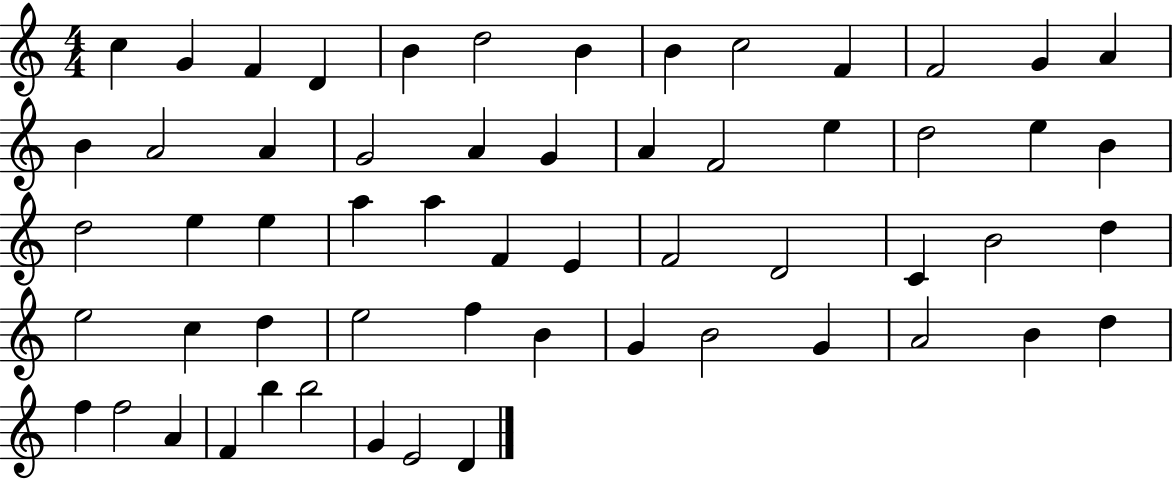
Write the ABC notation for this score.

X:1
T:
M:4/4
L:1/8
K:C
c2 G2 F2 D2 | B2 d4 B2 | B2 c4 F2 | F4 G2 A2 |
B2 A4 A2 | G4 A2 G2 | A2 F4 e2 | d4 e2 B2 |
d4 e2 e2 | a2 a2 F2 E2 | F4 D4 | C2 B4 d2 |
e4 c2 d2 | e4 f2 B2 | G2 B4 G2 | A4 B2 d2 |
f2 f4 A2 | F2 b2 b4 | G2 E4 D2 |]